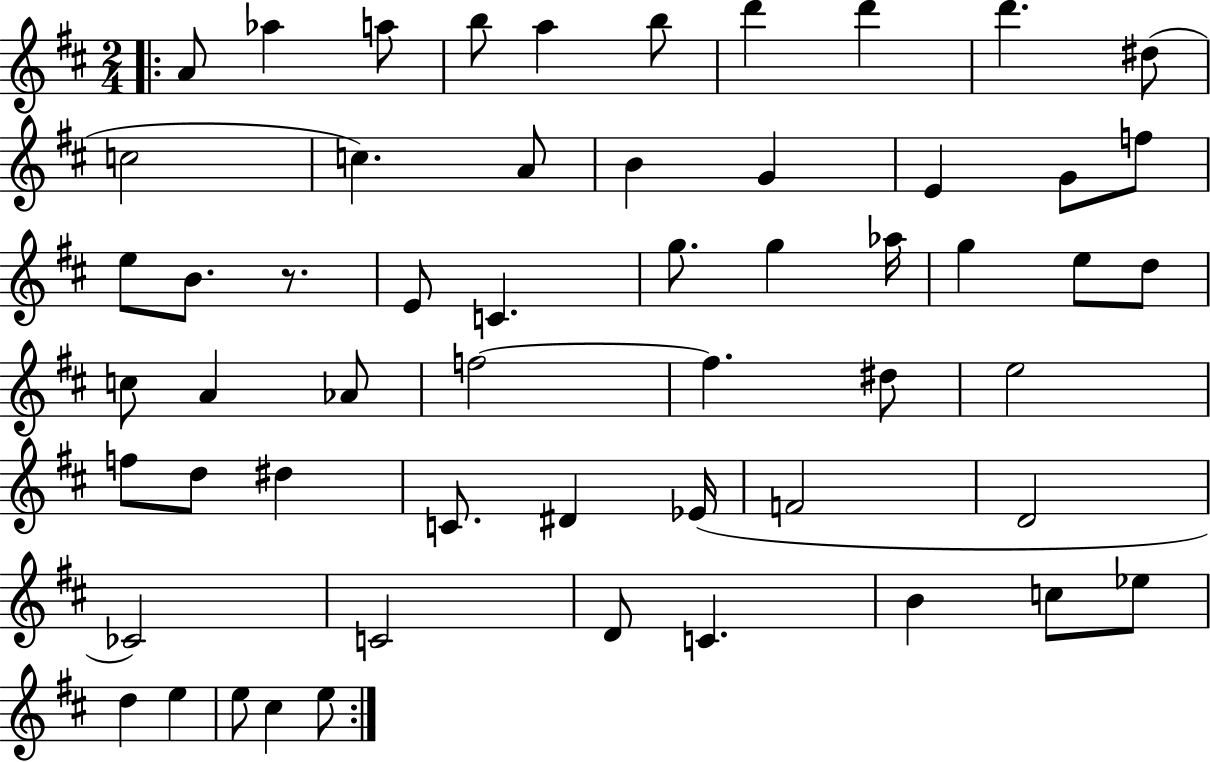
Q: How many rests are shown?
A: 1